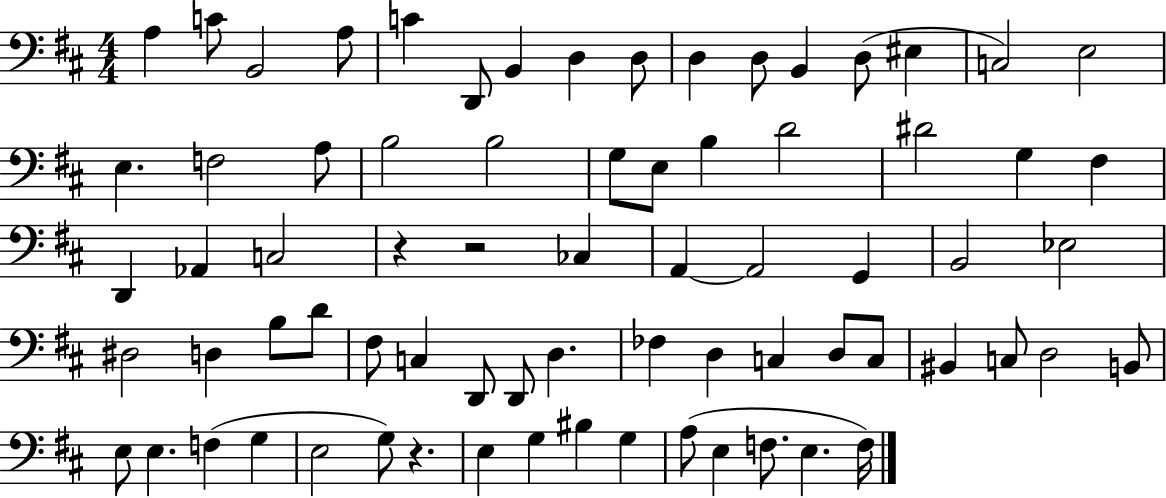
{
  \clef bass
  \numericTimeSignature
  \time 4/4
  \key d \major
  a4 c'8 b,2 a8 | c'4 d,8 b,4 d4 d8 | d4 d8 b,4 d8( eis4 | c2) e2 | \break e4. f2 a8 | b2 b2 | g8 e8 b4 d'2 | dis'2 g4 fis4 | \break d,4 aes,4 c2 | r4 r2 ces4 | a,4~ a,2 g,4 | b,2 ees2 | \break dis2 d4 b8 d'8 | fis8 c4 d,8 d,8 d4. | fes4 d4 c4 d8 c8 | bis,4 c8 d2 b,8 | \break e8 e4. f4( g4 | e2 g8) r4. | e4 g4 bis4 g4 | a8( e4 f8. e4. f16) | \break \bar "|."
}